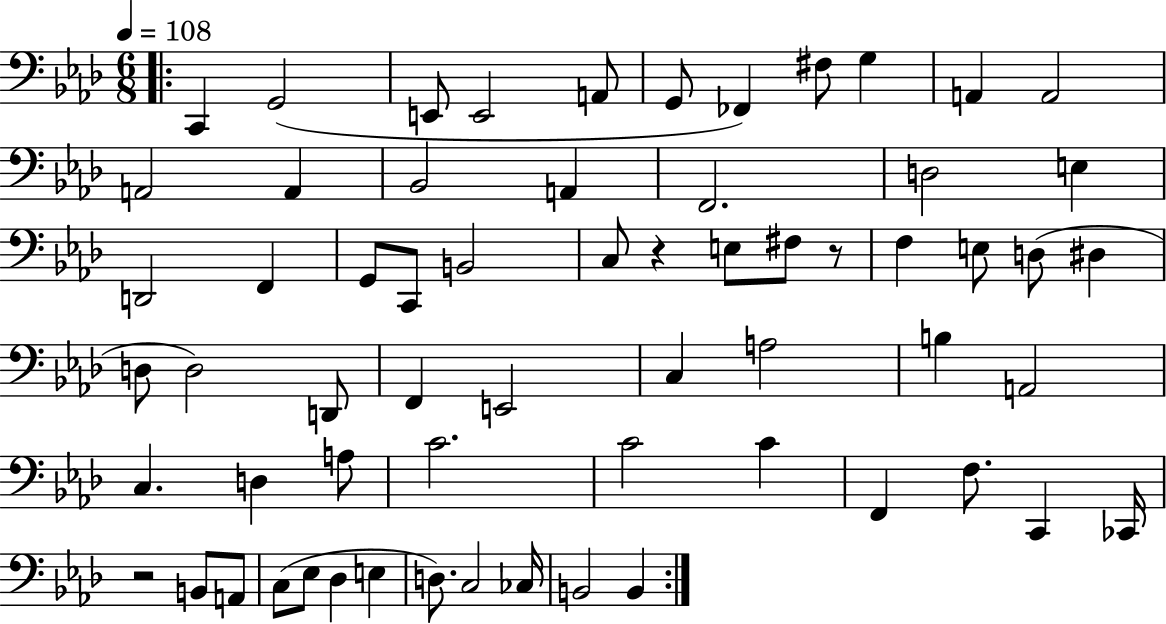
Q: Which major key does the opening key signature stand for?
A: Ab major